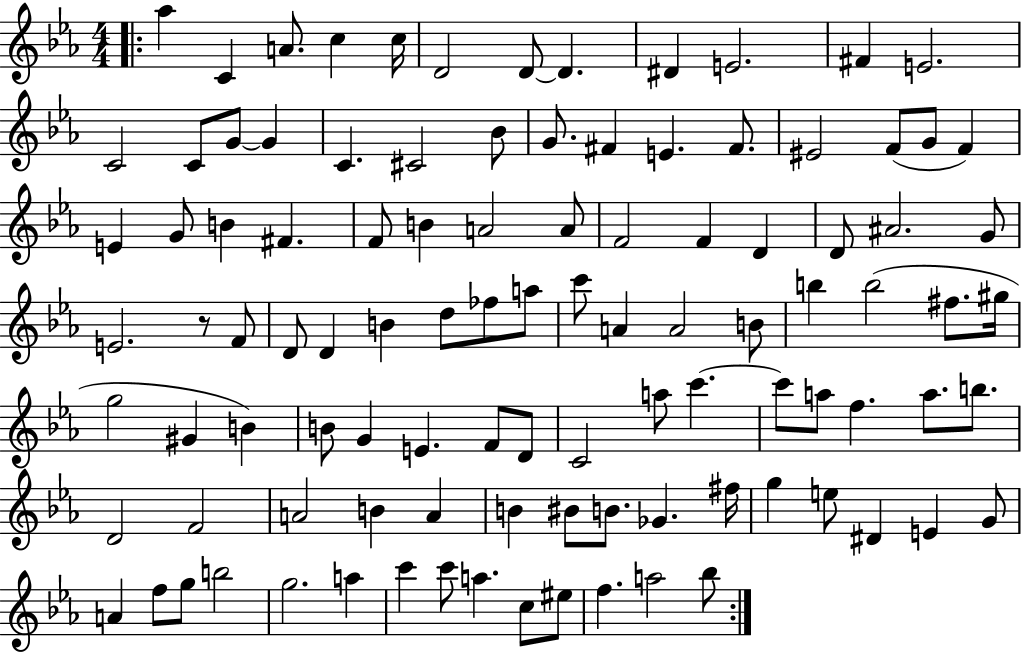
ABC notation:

X:1
T:
M:4/4
L:1/8
K:Eb
|: a2 C2 =A3/2 c2 c/2 | D4 D- D3 | ^D2 =E6 | ^F2 =E6 |
C4 C G- G2 | C3 ^C4 B | G3/2 ^F2 =E3 ^F3/2 | ^E4 (F G F2) |
=E2 G =B2 ^F3 | F =B2 =A4 =A | F4 F2 D2 | D ^A6 G |
=E6 z F | D D2 =B2 d _f =a | c' =A2 =A4 =B | =b2 (=b4 ^f3/2 ^g/2 |
g4 ^G2 =B2) | =B G2 =E3 F D | C4 =a c'3- | c' =a f3 =a3/2 =b3/2 |
D4 F4 | =A4 =B2 =A2 | =B2 ^B =B3/2 _G3 ^f/2 | g2 =e ^D2 =E2 G |
=A2 f g =b4 | g6 =a2 | c'2 c' =a3 c ^e | f3 =a4 b :|